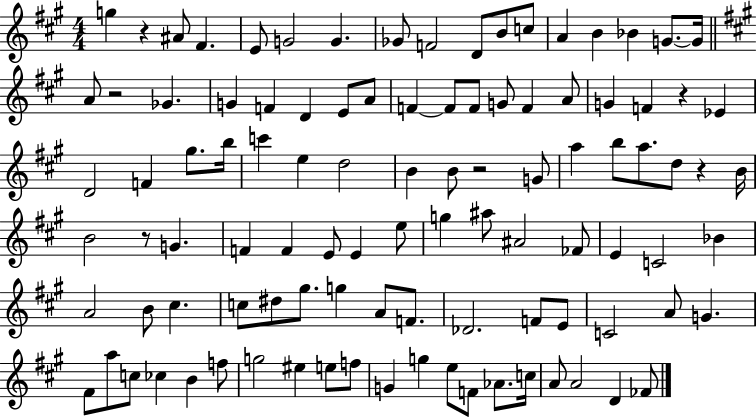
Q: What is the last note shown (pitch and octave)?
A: Fb4